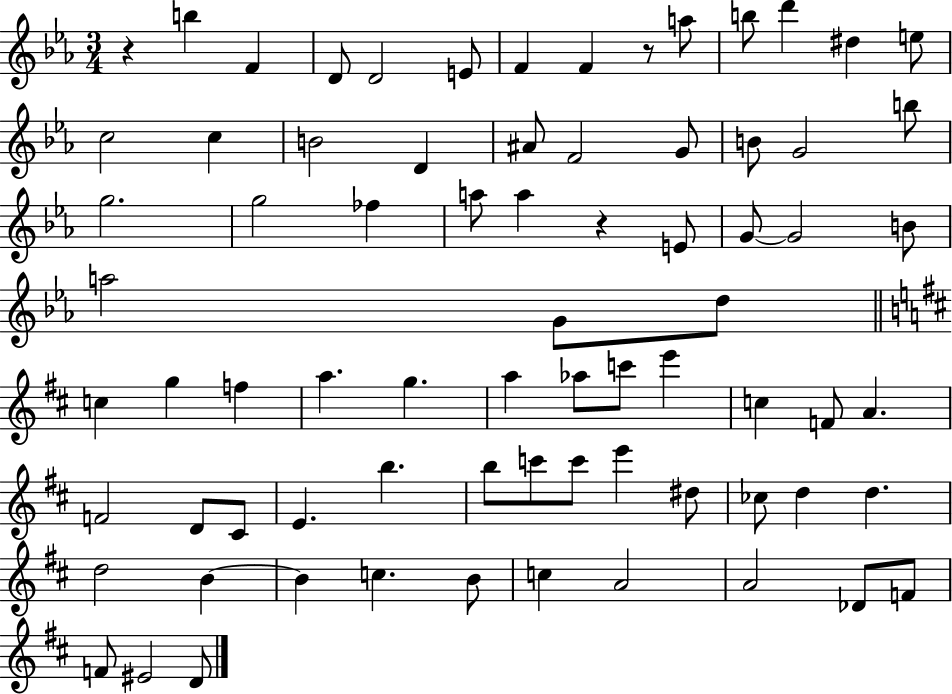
{
  \clef treble
  \numericTimeSignature
  \time 3/4
  \key ees \major
  r4 b''4 f'4 | d'8 d'2 e'8 | f'4 f'4 r8 a''8 | b''8 d'''4 dis''4 e''8 | \break c''2 c''4 | b'2 d'4 | ais'8 f'2 g'8 | b'8 g'2 b''8 | \break g''2. | g''2 fes''4 | a''8 a''4 r4 e'8 | g'8~ g'2 b'8 | \break a''2 g'8 d''8 | \bar "||" \break \key d \major c''4 g''4 f''4 | a''4. g''4. | a''4 aes''8 c'''8 e'''4 | c''4 f'8 a'4. | \break f'2 d'8 cis'8 | e'4. b''4. | b''8 c'''8 c'''8 e'''4 dis''8 | ces''8 d''4 d''4. | \break d''2 b'4~ | b'4 c''4. b'8 | c''4 a'2 | a'2 des'8 f'8 | \break f'8 eis'2 d'8 | \bar "|."
}